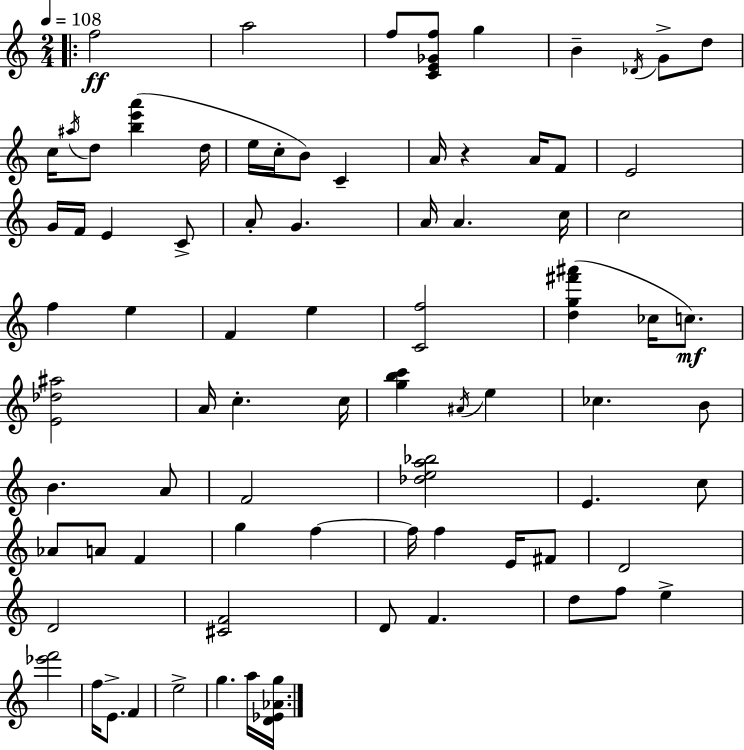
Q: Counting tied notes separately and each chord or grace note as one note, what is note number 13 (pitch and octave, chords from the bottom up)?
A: [B5,E6,A6]